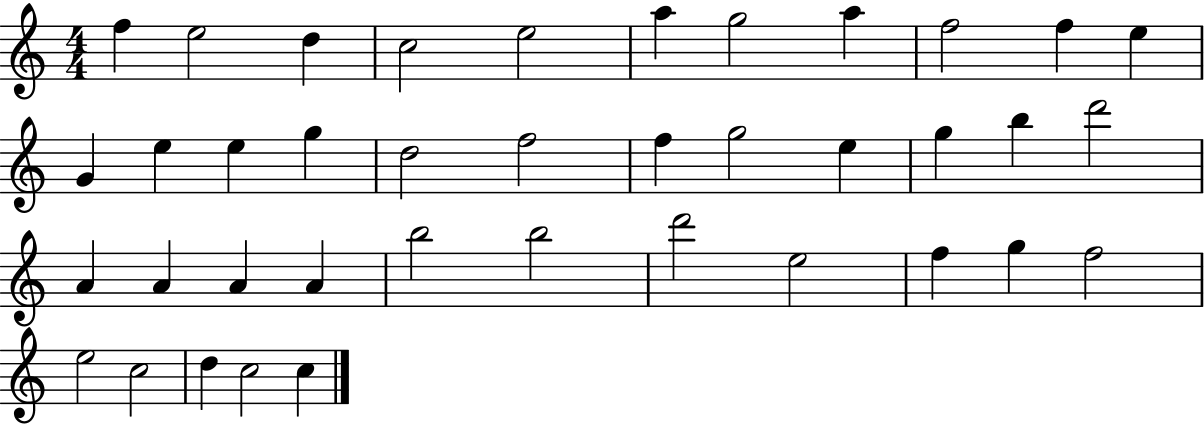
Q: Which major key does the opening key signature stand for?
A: C major